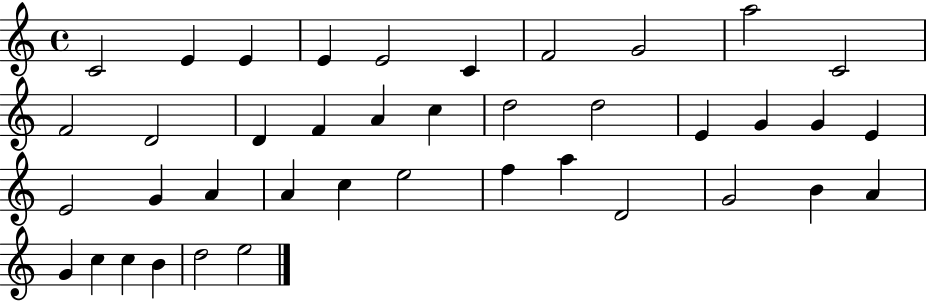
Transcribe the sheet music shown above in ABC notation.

X:1
T:
M:C
L:1/8
K:C
C4 E2 E2 | E2 E4 C2 | F4 G4 | a4 C4 |
F4 D4 | D2 F2 A2 c2 | d4 d4 | E2 G2 G2 E2 |
E4 G2 A2 | A2 c2 e4 | f2 a2 D4 | G4 B2 A2 |
G2 c2 c2 B2 | d4 e4 |]